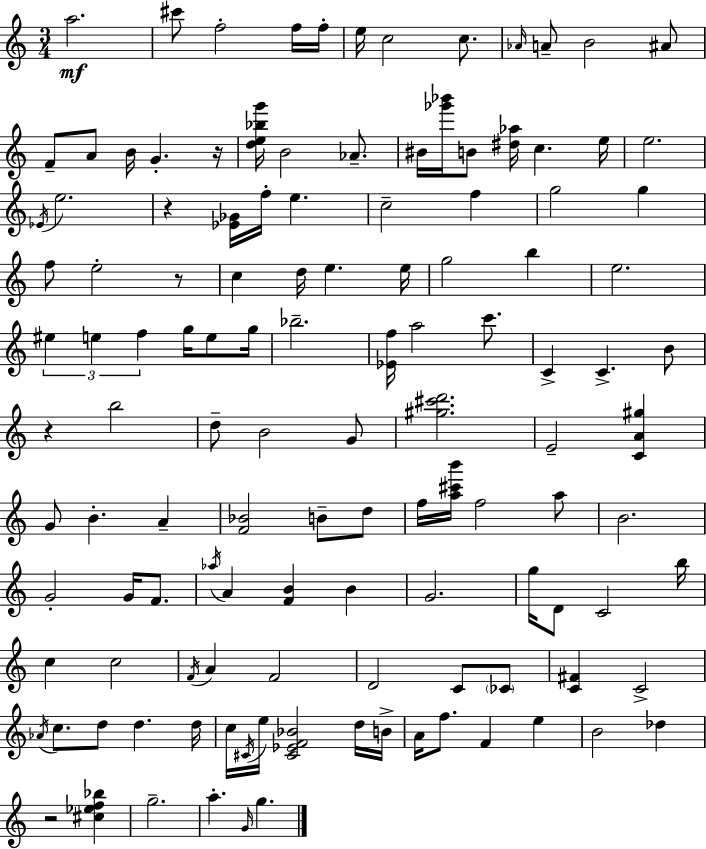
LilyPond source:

{
  \clef treble
  \numericTimeSignature
  \time 3/4
  \key a \minor
  a''2.\mf | cis'''8 f''2-. f''16 f''16-. | e''16 c''2 c''8. | \grace { aes'16 } a'8-- b'2 ais'8 | \break f'8-- a'8 b'16 g'4.-. r16 | <d'' e'' bes'' g'''>16 b'2 aes'8.-- | bis'16 <ges''' bes'''>16 b'8 <dis'' aes''>16 c''4. e''16 | e''2. | \break \acciaccatura { ees'16 } e''2. | r4 <ees' ges'>16 f''16-. e''4. | c''2-- f''4 | g''2 g''4 | \break f''8 e''2-. r8 | c''4 d''16 e''4. e''16 | g''2 b''4 | e''2. | \break \tuplet 3/2 { eis''4 e''4 f''4 } g''16 e''8 g''16 | bes''2.-- | <ees' f''>16 a''2 c'''8. | c'4-> c'4.-> b'8 | \break r4 b''2 | d''8-- b'2 g'8 | <gis'' cis''' d'''>2. | e'2-- <c' a' gis''>4 | \break g'8 b'4.-. a'4-- | <f' bes'>2 b'8-- d''8 | f''16 <a'' cis''' b'''>16 f''2 a''8 | b'2. | \break g'2-. g'16 f'8. | \acciaccatura { aes''16 } a'4 <f' b'>4 b'4 | g'2. | g''16 d'8 c'2 b''16 | \break c''4 c''2 | \acciaccatura { f'16 } a'4 f'2 | d'2 c'8 \parenthesize ces'8 | <c' fis'>4 c'2-> | \break \acciaccatura { aes'16 } c''8. d''8 d''4. d''16 | c''16 \acciaccatura { cis'16 } e''16 <cis' ees' f' bes'>2 d''16 b'16-> | a'16 f''8. f'4 e''4 | b'2 des''4 | \break r2 <cis'' ees'' f'' bes''>4 | g''2.-- | a''4.-. \grace { g'16 } g''4. | \bar "|."
}